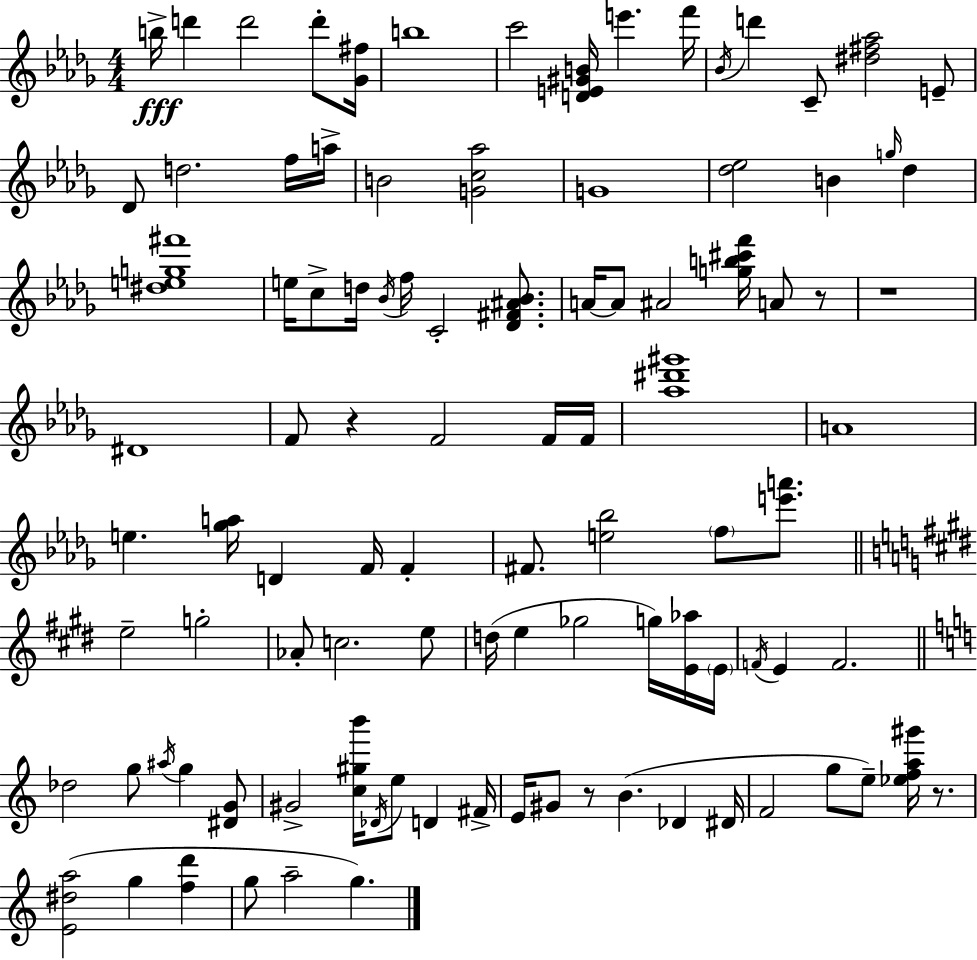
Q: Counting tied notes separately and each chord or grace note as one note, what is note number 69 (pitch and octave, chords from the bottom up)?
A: F4